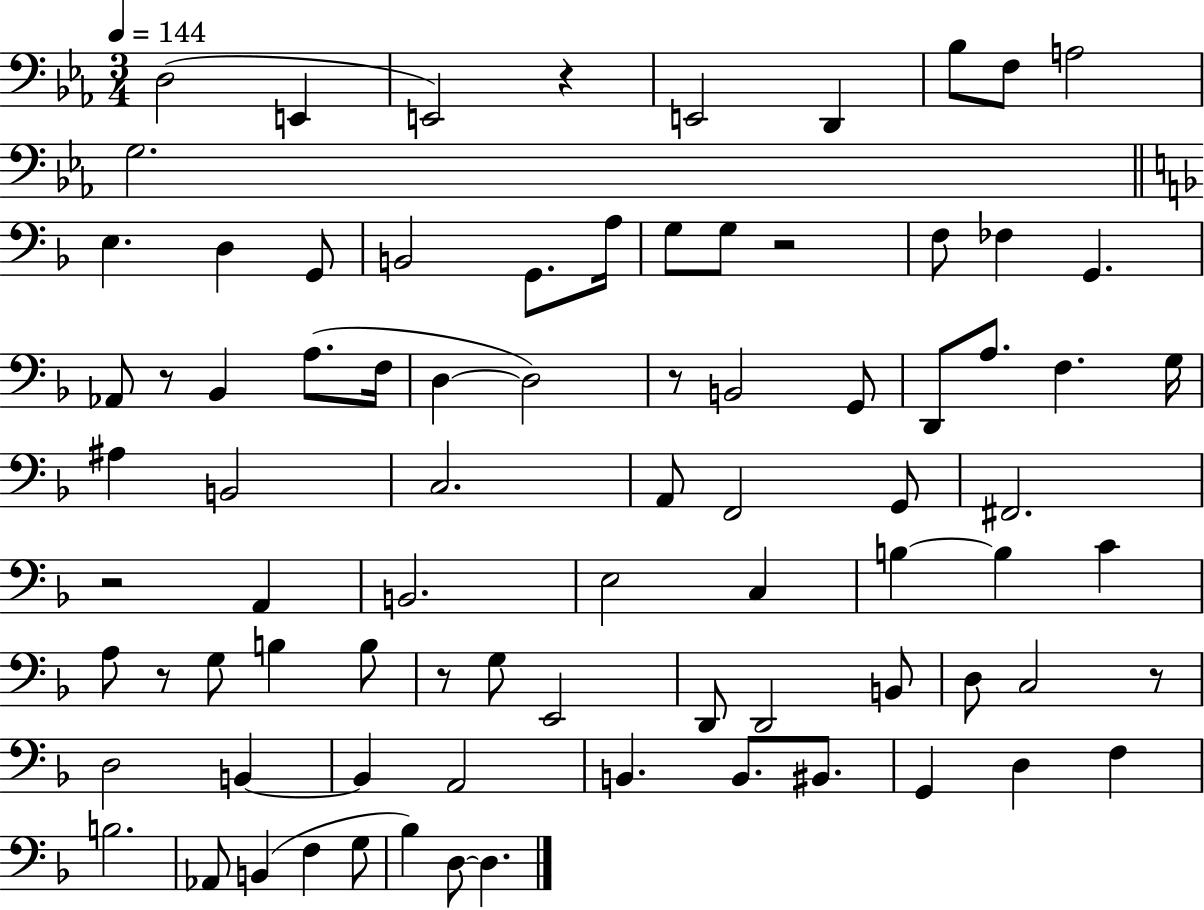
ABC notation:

X:1
T:
M:3/4
L:1/8
Q:1/4=144
K:Eb clef=bass
(D,4 =E,,2 | =E,,4) z2 | =E,,4 D,,2 | B, F, =A,4 |
G,6 ||
K:F clef=bass
E,3 D,2 G,, | =B,,4 G,,3/2 A,/2 | G, G, z4 | F, _F,2 G,,3 |
_A,, z B,,2 (=A,3/2 F,/2 | D,2- D,4) | z =B,,4 G,, | D,, A,3/2 F,3 G,/2 |
^A,2 =B,,4 | C,6 | A,, F,,4 G,, | ^F,,6 |
z4 A,,2 | =B,,6 | E,4 C,2 | =B,2- =B,2 C2 |
A, z G, =B,2 =B, | z G, E,,4 | D,, D,,4 =B,, | D, C,4 z |
D,4 =B,,2- | =B,,2 A,,4 | =B,,3 =B,,3/2 ^B,,3/2 | G,,2 D,2 F,2 |
=B,6 | _A,, (=B,,2 F,2 G, | B,2) D,- D,3 |]